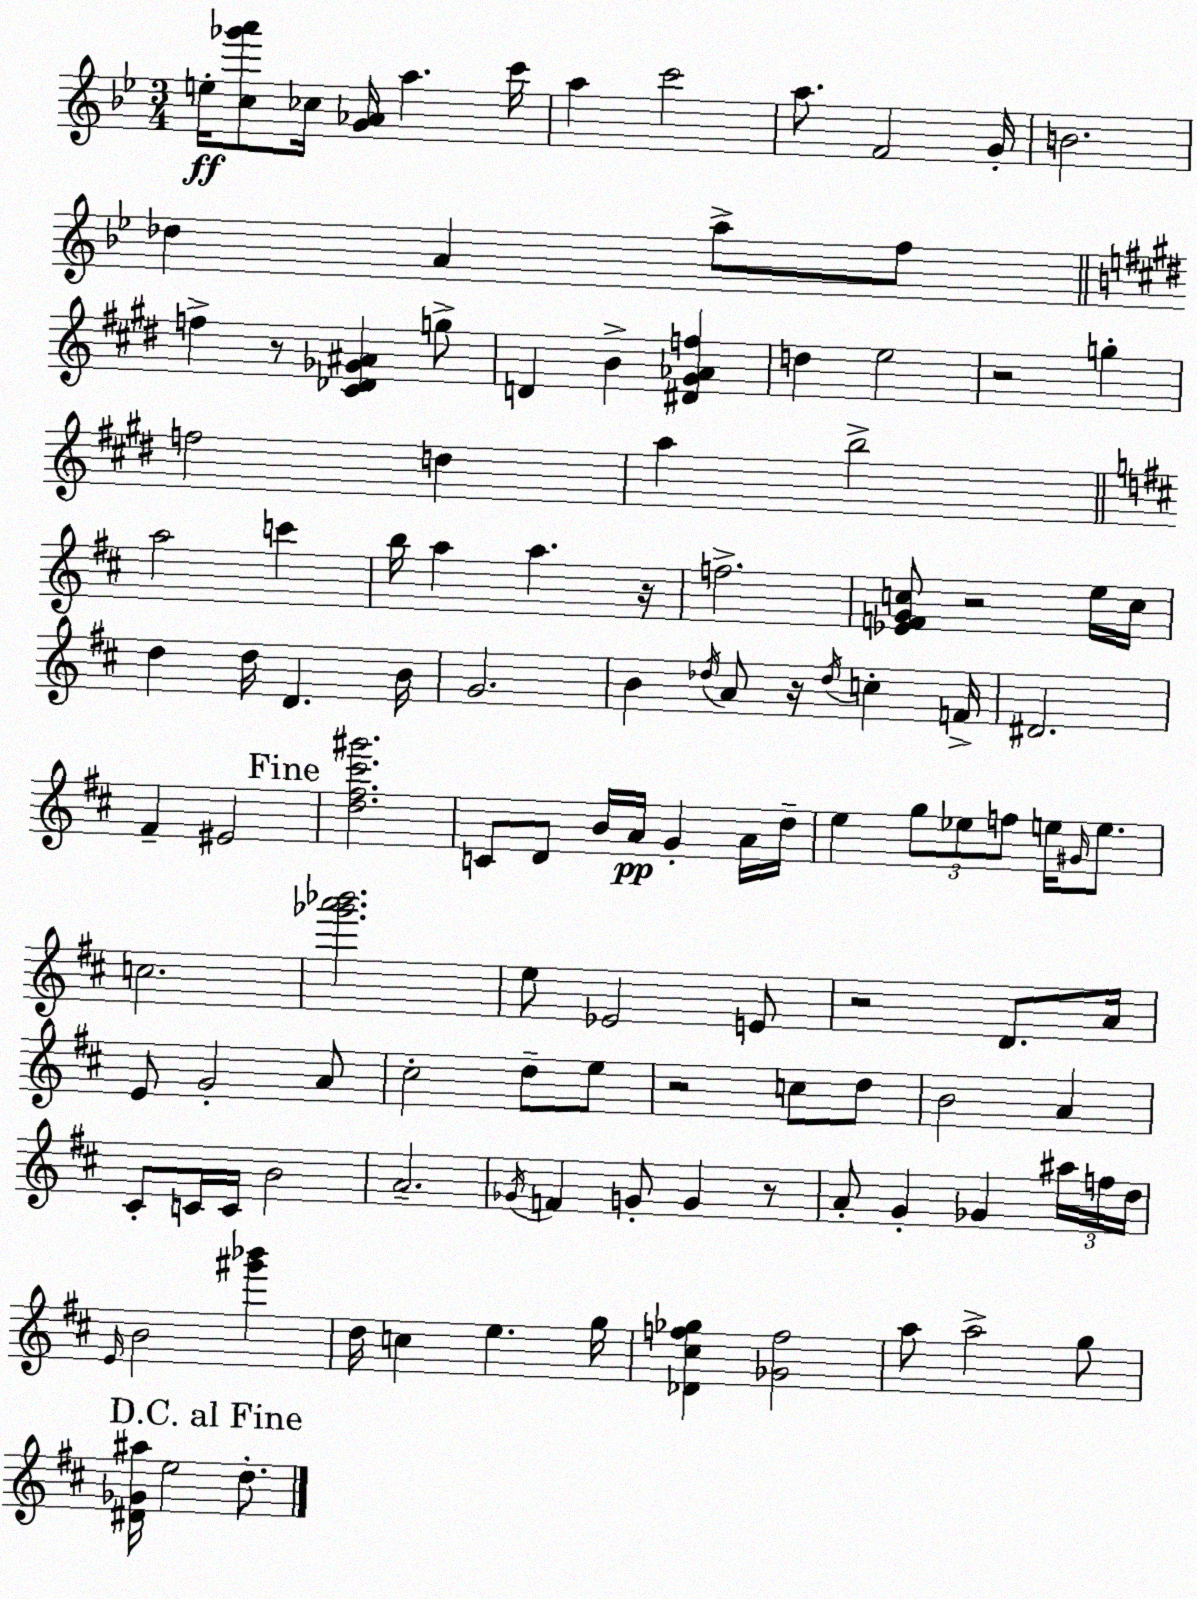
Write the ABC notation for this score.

X:1
T:
M:3/4
L:1/8
K:Gm
!ff!.=e/2 [c_g'a'] _c/2 [=G_A]/2 =a3 =c'/2 | a2 c'4 | a3/2 F4 .G/2 | =B6 |
_d2 A2 !accent!a f ||
K:E
!accent!=f2 z [C_D_G^A]2 !accent!=g | =D2 !accent!B2 [^DG_A=f]2 | =d2 e4 | z4 .=g2 |
=f4 =d2 | a2 !accent!b4 ||
K:D
a4 =c'2 | b/2 a2 a3 z/2 | !accent!=f6 | [_E=FG=c] z4 =e/2 =c/2 |
d2 d/2 D3 B/2 | G6 | B2 {/_d/2} A z/2 {/_d/2} .=c2 !accent!=F/2 | ^D6 |
!tenuto!F2 ^E4 "^Fine"| [dfc'^g']6 | =C D B/2 !pp!A/2 .G2 A/2 !tenuto!d/2 | e2 (3g _e =f =e/2 {^G/2} =e3/2 |
=c6 | [_g'a'_b']6 | e _E4 =E | z4 D3/2 A/2 |
E .G4 A | .c4 !tenuto!d e | z4 =c d | B4 A2 |
.C =C/2 =C/2 B4 | !tenuto!A6 | {/_G/2} =F2 .=G =G2 z | .A .G2 _G2 (3^a/2 =f/2 d/2 |
{E/2} B4 [^g'_b']2 | d/2 =c2 e3 g/2 | [_Dc=f_g]2 [_G=f]4 | a !accent!a4 g |
[^D_G^a]/2 e4 .=d3/2 "^D.C. al Fine"|]